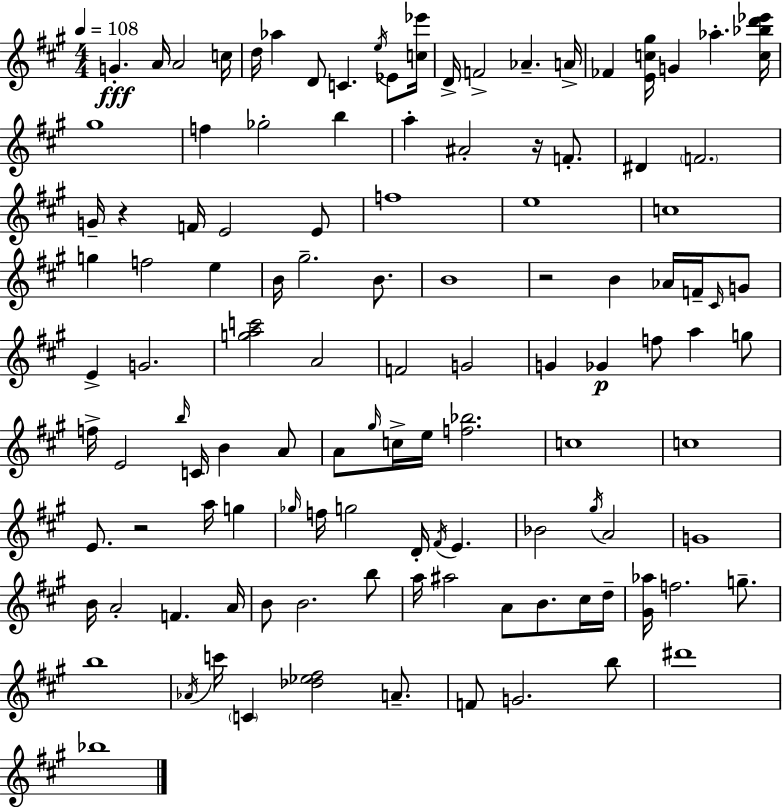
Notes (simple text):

G4/q. A4/s A4/h C5/s D5/s Ab5/q D4/e C4/q. {E5/s} Eb4/e [C5,Eb6]/s D4/s F4/h Ab4/q. A4/s Fb4/q [E4,C5,G#5]/s G4/q Ab5/q. [C5,Bb5,D6,Eb6]/s G#5/w F5/q Gb5/h B5/q A5/q A#4/h R/s F4/e. D#4/q F4/h. G4/s R/q F4/s E4/h E4/e F5/w E5/w C5/w G5/q F5/h E5/q B4/s G#5/h. B4/e. B4/w R/h B4/q Ab4/s F4/s {C#4/s} G4/e E4/q G4/h. [G5,A5,C6]/h A4/h F4/h G4/h G4/q Gb4/q F5/e A5/q G5/e F5/s E4/h {B5/s} C4/s B4/q A4/e A4/e {G#5/s} C5/s E5/s [F5,Bb5]/h. C5/w C5/w E4/e. R/h A5/s G5/q {Gb5/s} F5/s G5/h D4/s {F#4/s} E4/q. Bb4/h {G#5/s} A4/h G4/w B4/s A4/h F4/q. A4/s B4/e B4/h. B5/e A5/s A#5/h A4/e B4/e. C#5/s D5/s [G#4,Ab5]/s F5/h. G5/e. B5/w {Ab4/s} C6/s C4/q [Db5,Eb5,F#5]/h A4/e. F4/e G4/h. B5/e D#6/w Bb5/w